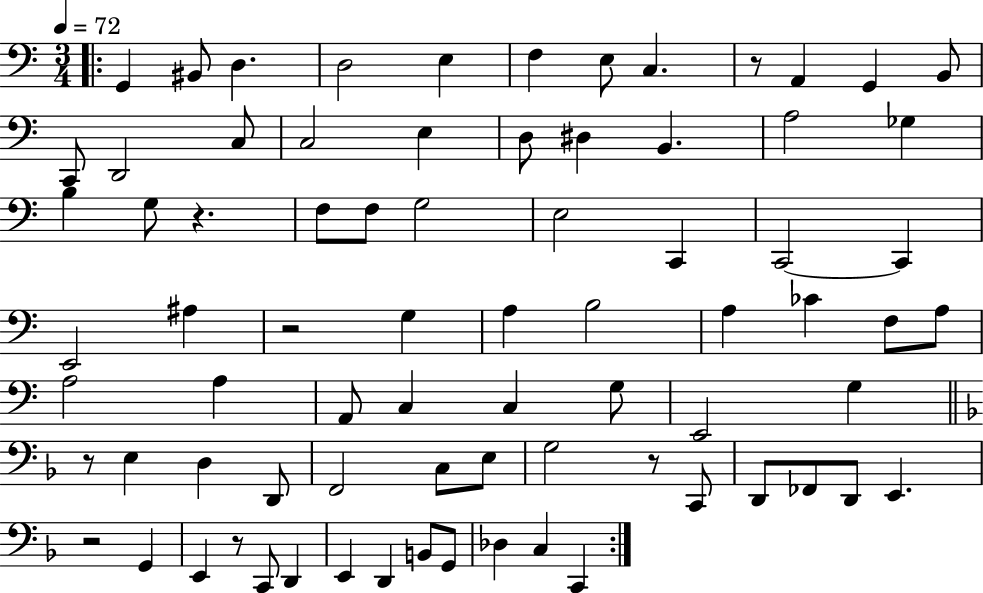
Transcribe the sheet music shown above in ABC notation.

X:1
T:
M:3/4
L:1/8
Q:1/4=72
K:C clef=bass
|: G,,2 ^B,, D,3 | D,4 E,2 | F,2 E, C,3 | z A,,2 G,,2 B,, |
C,, D,,4 C, | C,4 E,2 | D, ^D,2 B,,3 | A,4 _G,2 |
B,2 G, z3 | F, F, G,4 | E,4 C,,2 | C,,4- C,,2 |
E,,4 ^A,2 | z4 G,2 | A,2 B,4 | A,2 _C2 F, A, |
A,4 A,2 | A,, C,2 C,2 G, | E,,4 G,2 ||
K:F clef=bass
z E,2 D,2 D,, | F,,4 C, E, | G,4 z C,, | D,, _F,, D,, E,,3 |
z4 G,,2 | E,,2 z C,, D,,2 | E,,2 D,,2 =B,, G,, | _D,2 C,2 C,,2 :|